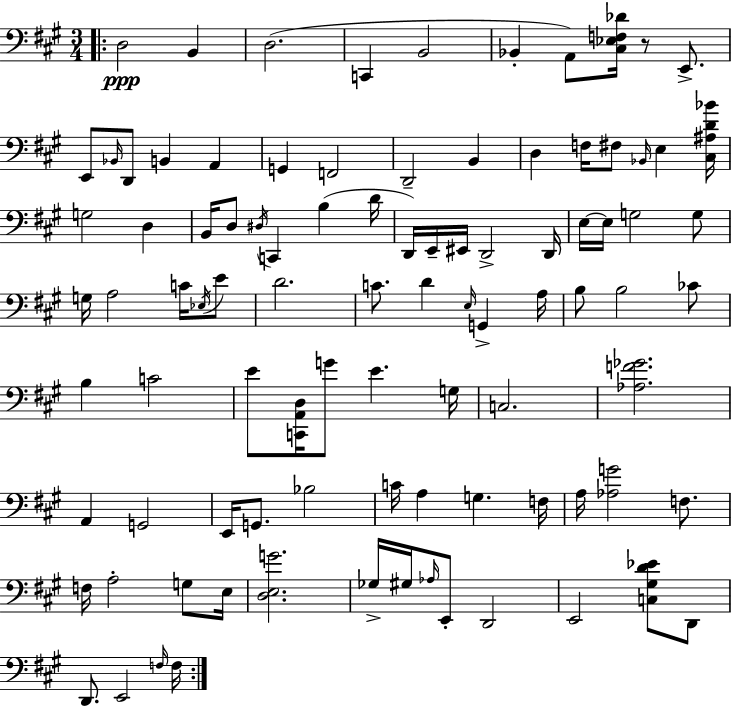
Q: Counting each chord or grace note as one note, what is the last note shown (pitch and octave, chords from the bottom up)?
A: F3